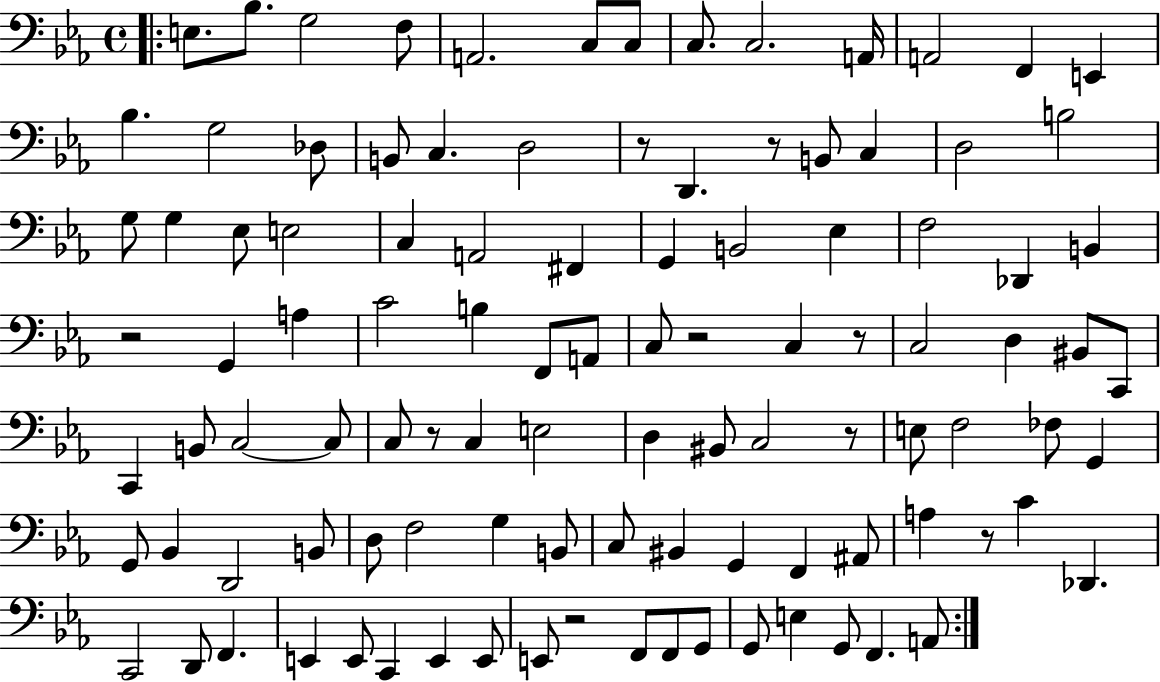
E3/e. Bb3/e. G3/h F3/e A2/h. C3/e C3/e C3/e. C3/h. A2/s A2/h F2/q E2/q Bb3/q. G3/h Db3/e B2/e C3/q. D3/h R/e D2/q. R/e B2/e C3/q D3/h B3/h G3/e G3/q Eb3/e E3/h C3/q A2/h F#2/q G2/q B2/h Eb3/q F3/h Db2/q B2/q R/h G2/q A3/q C4/h B3/q F2/e A2/e C3/e R/h C3/q R/e C3/h D3/q B#2/e C2/e C2/q B2/e C3/h C3/e C3/e R/e C3/q E3/h D3/q B#2/e C3/h R/e E3/e F3/h Fb3/e G2/q G2/e Bb2/q D2/h B2/e D3/e F3/h G3/q B2/e C3/e B#2/q G2/q F2/q A#2/e A3/q R/e C4/q Db2/q. C2/h D2/e F2/q. E2/q E2/e C2/q E2/q E2/e E2/e R/h F2/e F2/e G2/e G2/e E3/q G2/e F2/q. A2/e